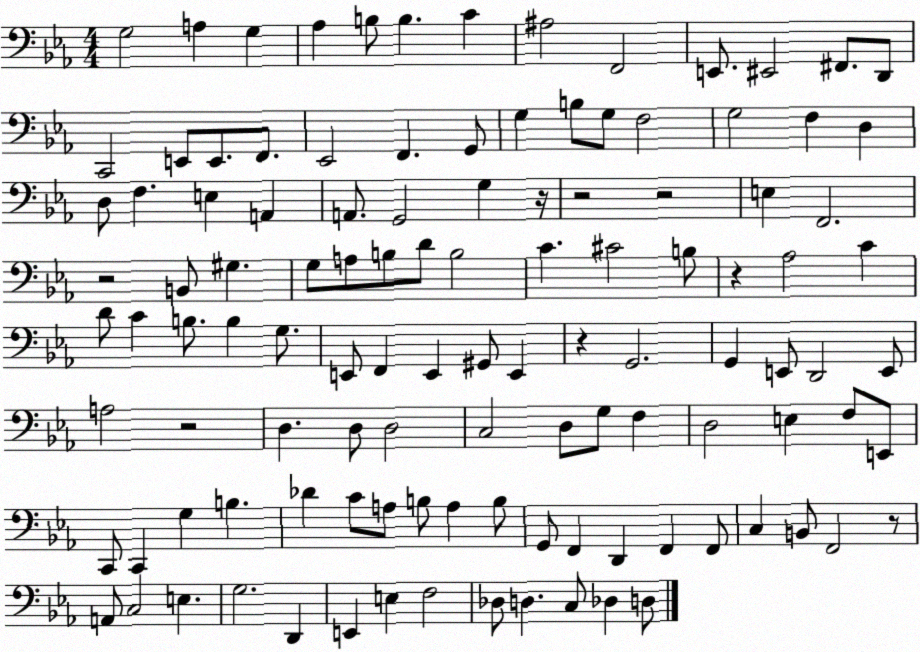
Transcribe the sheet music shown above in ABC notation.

X:1
T:
M:4/4
L:1/8
K:Eb clef=bass
G,4 =A,2 G,2 | A,2 =B, =B,3 C2 | ^A,4 F,,4 | =E,,3/2 ^E,,4 ^F,,3/2 D,, |
C,,4 =E,, =E,,3/2 F,,3/2 | E,,4 F,,3 G,, | G,2 =B, G, F,4 | G,4 F,2 D,2 |
D, F,3 =E,2 =A,,2 | =A,,3/2 G,,4 G,2 z/2 | z4 z4 | =E,2 F,,6 |
z4 =B,, ^G,3 | G, =A, =B, D =B,4 | C3 ^C4 =B, | z2 A,4 C2 |
D C2 =B,3/2 =B,2 G,3/2 | =E,, F,,2 =E,,2 ^G,, =E,,2 | z2 G,,6 | G,,2 =E,, D,,4 =E,, |
=A,4 z4 | D,3 D, D,4 | C,4 D, G, F,2 | D,4 =E,2 F, =E,, |
C,, C,,2 G,2 =B,3 | _D2 C =A, =B, =A,2 =B, | G,, F,,2 D,,2 F,,2 F,, | C,2 =B,, F,,4 z |
=A,, C,4 =E,3 | G,6 D,,2 | =E,,2 =E,2 F,4 | _D, =D,3 C, _D,2 =D, |]